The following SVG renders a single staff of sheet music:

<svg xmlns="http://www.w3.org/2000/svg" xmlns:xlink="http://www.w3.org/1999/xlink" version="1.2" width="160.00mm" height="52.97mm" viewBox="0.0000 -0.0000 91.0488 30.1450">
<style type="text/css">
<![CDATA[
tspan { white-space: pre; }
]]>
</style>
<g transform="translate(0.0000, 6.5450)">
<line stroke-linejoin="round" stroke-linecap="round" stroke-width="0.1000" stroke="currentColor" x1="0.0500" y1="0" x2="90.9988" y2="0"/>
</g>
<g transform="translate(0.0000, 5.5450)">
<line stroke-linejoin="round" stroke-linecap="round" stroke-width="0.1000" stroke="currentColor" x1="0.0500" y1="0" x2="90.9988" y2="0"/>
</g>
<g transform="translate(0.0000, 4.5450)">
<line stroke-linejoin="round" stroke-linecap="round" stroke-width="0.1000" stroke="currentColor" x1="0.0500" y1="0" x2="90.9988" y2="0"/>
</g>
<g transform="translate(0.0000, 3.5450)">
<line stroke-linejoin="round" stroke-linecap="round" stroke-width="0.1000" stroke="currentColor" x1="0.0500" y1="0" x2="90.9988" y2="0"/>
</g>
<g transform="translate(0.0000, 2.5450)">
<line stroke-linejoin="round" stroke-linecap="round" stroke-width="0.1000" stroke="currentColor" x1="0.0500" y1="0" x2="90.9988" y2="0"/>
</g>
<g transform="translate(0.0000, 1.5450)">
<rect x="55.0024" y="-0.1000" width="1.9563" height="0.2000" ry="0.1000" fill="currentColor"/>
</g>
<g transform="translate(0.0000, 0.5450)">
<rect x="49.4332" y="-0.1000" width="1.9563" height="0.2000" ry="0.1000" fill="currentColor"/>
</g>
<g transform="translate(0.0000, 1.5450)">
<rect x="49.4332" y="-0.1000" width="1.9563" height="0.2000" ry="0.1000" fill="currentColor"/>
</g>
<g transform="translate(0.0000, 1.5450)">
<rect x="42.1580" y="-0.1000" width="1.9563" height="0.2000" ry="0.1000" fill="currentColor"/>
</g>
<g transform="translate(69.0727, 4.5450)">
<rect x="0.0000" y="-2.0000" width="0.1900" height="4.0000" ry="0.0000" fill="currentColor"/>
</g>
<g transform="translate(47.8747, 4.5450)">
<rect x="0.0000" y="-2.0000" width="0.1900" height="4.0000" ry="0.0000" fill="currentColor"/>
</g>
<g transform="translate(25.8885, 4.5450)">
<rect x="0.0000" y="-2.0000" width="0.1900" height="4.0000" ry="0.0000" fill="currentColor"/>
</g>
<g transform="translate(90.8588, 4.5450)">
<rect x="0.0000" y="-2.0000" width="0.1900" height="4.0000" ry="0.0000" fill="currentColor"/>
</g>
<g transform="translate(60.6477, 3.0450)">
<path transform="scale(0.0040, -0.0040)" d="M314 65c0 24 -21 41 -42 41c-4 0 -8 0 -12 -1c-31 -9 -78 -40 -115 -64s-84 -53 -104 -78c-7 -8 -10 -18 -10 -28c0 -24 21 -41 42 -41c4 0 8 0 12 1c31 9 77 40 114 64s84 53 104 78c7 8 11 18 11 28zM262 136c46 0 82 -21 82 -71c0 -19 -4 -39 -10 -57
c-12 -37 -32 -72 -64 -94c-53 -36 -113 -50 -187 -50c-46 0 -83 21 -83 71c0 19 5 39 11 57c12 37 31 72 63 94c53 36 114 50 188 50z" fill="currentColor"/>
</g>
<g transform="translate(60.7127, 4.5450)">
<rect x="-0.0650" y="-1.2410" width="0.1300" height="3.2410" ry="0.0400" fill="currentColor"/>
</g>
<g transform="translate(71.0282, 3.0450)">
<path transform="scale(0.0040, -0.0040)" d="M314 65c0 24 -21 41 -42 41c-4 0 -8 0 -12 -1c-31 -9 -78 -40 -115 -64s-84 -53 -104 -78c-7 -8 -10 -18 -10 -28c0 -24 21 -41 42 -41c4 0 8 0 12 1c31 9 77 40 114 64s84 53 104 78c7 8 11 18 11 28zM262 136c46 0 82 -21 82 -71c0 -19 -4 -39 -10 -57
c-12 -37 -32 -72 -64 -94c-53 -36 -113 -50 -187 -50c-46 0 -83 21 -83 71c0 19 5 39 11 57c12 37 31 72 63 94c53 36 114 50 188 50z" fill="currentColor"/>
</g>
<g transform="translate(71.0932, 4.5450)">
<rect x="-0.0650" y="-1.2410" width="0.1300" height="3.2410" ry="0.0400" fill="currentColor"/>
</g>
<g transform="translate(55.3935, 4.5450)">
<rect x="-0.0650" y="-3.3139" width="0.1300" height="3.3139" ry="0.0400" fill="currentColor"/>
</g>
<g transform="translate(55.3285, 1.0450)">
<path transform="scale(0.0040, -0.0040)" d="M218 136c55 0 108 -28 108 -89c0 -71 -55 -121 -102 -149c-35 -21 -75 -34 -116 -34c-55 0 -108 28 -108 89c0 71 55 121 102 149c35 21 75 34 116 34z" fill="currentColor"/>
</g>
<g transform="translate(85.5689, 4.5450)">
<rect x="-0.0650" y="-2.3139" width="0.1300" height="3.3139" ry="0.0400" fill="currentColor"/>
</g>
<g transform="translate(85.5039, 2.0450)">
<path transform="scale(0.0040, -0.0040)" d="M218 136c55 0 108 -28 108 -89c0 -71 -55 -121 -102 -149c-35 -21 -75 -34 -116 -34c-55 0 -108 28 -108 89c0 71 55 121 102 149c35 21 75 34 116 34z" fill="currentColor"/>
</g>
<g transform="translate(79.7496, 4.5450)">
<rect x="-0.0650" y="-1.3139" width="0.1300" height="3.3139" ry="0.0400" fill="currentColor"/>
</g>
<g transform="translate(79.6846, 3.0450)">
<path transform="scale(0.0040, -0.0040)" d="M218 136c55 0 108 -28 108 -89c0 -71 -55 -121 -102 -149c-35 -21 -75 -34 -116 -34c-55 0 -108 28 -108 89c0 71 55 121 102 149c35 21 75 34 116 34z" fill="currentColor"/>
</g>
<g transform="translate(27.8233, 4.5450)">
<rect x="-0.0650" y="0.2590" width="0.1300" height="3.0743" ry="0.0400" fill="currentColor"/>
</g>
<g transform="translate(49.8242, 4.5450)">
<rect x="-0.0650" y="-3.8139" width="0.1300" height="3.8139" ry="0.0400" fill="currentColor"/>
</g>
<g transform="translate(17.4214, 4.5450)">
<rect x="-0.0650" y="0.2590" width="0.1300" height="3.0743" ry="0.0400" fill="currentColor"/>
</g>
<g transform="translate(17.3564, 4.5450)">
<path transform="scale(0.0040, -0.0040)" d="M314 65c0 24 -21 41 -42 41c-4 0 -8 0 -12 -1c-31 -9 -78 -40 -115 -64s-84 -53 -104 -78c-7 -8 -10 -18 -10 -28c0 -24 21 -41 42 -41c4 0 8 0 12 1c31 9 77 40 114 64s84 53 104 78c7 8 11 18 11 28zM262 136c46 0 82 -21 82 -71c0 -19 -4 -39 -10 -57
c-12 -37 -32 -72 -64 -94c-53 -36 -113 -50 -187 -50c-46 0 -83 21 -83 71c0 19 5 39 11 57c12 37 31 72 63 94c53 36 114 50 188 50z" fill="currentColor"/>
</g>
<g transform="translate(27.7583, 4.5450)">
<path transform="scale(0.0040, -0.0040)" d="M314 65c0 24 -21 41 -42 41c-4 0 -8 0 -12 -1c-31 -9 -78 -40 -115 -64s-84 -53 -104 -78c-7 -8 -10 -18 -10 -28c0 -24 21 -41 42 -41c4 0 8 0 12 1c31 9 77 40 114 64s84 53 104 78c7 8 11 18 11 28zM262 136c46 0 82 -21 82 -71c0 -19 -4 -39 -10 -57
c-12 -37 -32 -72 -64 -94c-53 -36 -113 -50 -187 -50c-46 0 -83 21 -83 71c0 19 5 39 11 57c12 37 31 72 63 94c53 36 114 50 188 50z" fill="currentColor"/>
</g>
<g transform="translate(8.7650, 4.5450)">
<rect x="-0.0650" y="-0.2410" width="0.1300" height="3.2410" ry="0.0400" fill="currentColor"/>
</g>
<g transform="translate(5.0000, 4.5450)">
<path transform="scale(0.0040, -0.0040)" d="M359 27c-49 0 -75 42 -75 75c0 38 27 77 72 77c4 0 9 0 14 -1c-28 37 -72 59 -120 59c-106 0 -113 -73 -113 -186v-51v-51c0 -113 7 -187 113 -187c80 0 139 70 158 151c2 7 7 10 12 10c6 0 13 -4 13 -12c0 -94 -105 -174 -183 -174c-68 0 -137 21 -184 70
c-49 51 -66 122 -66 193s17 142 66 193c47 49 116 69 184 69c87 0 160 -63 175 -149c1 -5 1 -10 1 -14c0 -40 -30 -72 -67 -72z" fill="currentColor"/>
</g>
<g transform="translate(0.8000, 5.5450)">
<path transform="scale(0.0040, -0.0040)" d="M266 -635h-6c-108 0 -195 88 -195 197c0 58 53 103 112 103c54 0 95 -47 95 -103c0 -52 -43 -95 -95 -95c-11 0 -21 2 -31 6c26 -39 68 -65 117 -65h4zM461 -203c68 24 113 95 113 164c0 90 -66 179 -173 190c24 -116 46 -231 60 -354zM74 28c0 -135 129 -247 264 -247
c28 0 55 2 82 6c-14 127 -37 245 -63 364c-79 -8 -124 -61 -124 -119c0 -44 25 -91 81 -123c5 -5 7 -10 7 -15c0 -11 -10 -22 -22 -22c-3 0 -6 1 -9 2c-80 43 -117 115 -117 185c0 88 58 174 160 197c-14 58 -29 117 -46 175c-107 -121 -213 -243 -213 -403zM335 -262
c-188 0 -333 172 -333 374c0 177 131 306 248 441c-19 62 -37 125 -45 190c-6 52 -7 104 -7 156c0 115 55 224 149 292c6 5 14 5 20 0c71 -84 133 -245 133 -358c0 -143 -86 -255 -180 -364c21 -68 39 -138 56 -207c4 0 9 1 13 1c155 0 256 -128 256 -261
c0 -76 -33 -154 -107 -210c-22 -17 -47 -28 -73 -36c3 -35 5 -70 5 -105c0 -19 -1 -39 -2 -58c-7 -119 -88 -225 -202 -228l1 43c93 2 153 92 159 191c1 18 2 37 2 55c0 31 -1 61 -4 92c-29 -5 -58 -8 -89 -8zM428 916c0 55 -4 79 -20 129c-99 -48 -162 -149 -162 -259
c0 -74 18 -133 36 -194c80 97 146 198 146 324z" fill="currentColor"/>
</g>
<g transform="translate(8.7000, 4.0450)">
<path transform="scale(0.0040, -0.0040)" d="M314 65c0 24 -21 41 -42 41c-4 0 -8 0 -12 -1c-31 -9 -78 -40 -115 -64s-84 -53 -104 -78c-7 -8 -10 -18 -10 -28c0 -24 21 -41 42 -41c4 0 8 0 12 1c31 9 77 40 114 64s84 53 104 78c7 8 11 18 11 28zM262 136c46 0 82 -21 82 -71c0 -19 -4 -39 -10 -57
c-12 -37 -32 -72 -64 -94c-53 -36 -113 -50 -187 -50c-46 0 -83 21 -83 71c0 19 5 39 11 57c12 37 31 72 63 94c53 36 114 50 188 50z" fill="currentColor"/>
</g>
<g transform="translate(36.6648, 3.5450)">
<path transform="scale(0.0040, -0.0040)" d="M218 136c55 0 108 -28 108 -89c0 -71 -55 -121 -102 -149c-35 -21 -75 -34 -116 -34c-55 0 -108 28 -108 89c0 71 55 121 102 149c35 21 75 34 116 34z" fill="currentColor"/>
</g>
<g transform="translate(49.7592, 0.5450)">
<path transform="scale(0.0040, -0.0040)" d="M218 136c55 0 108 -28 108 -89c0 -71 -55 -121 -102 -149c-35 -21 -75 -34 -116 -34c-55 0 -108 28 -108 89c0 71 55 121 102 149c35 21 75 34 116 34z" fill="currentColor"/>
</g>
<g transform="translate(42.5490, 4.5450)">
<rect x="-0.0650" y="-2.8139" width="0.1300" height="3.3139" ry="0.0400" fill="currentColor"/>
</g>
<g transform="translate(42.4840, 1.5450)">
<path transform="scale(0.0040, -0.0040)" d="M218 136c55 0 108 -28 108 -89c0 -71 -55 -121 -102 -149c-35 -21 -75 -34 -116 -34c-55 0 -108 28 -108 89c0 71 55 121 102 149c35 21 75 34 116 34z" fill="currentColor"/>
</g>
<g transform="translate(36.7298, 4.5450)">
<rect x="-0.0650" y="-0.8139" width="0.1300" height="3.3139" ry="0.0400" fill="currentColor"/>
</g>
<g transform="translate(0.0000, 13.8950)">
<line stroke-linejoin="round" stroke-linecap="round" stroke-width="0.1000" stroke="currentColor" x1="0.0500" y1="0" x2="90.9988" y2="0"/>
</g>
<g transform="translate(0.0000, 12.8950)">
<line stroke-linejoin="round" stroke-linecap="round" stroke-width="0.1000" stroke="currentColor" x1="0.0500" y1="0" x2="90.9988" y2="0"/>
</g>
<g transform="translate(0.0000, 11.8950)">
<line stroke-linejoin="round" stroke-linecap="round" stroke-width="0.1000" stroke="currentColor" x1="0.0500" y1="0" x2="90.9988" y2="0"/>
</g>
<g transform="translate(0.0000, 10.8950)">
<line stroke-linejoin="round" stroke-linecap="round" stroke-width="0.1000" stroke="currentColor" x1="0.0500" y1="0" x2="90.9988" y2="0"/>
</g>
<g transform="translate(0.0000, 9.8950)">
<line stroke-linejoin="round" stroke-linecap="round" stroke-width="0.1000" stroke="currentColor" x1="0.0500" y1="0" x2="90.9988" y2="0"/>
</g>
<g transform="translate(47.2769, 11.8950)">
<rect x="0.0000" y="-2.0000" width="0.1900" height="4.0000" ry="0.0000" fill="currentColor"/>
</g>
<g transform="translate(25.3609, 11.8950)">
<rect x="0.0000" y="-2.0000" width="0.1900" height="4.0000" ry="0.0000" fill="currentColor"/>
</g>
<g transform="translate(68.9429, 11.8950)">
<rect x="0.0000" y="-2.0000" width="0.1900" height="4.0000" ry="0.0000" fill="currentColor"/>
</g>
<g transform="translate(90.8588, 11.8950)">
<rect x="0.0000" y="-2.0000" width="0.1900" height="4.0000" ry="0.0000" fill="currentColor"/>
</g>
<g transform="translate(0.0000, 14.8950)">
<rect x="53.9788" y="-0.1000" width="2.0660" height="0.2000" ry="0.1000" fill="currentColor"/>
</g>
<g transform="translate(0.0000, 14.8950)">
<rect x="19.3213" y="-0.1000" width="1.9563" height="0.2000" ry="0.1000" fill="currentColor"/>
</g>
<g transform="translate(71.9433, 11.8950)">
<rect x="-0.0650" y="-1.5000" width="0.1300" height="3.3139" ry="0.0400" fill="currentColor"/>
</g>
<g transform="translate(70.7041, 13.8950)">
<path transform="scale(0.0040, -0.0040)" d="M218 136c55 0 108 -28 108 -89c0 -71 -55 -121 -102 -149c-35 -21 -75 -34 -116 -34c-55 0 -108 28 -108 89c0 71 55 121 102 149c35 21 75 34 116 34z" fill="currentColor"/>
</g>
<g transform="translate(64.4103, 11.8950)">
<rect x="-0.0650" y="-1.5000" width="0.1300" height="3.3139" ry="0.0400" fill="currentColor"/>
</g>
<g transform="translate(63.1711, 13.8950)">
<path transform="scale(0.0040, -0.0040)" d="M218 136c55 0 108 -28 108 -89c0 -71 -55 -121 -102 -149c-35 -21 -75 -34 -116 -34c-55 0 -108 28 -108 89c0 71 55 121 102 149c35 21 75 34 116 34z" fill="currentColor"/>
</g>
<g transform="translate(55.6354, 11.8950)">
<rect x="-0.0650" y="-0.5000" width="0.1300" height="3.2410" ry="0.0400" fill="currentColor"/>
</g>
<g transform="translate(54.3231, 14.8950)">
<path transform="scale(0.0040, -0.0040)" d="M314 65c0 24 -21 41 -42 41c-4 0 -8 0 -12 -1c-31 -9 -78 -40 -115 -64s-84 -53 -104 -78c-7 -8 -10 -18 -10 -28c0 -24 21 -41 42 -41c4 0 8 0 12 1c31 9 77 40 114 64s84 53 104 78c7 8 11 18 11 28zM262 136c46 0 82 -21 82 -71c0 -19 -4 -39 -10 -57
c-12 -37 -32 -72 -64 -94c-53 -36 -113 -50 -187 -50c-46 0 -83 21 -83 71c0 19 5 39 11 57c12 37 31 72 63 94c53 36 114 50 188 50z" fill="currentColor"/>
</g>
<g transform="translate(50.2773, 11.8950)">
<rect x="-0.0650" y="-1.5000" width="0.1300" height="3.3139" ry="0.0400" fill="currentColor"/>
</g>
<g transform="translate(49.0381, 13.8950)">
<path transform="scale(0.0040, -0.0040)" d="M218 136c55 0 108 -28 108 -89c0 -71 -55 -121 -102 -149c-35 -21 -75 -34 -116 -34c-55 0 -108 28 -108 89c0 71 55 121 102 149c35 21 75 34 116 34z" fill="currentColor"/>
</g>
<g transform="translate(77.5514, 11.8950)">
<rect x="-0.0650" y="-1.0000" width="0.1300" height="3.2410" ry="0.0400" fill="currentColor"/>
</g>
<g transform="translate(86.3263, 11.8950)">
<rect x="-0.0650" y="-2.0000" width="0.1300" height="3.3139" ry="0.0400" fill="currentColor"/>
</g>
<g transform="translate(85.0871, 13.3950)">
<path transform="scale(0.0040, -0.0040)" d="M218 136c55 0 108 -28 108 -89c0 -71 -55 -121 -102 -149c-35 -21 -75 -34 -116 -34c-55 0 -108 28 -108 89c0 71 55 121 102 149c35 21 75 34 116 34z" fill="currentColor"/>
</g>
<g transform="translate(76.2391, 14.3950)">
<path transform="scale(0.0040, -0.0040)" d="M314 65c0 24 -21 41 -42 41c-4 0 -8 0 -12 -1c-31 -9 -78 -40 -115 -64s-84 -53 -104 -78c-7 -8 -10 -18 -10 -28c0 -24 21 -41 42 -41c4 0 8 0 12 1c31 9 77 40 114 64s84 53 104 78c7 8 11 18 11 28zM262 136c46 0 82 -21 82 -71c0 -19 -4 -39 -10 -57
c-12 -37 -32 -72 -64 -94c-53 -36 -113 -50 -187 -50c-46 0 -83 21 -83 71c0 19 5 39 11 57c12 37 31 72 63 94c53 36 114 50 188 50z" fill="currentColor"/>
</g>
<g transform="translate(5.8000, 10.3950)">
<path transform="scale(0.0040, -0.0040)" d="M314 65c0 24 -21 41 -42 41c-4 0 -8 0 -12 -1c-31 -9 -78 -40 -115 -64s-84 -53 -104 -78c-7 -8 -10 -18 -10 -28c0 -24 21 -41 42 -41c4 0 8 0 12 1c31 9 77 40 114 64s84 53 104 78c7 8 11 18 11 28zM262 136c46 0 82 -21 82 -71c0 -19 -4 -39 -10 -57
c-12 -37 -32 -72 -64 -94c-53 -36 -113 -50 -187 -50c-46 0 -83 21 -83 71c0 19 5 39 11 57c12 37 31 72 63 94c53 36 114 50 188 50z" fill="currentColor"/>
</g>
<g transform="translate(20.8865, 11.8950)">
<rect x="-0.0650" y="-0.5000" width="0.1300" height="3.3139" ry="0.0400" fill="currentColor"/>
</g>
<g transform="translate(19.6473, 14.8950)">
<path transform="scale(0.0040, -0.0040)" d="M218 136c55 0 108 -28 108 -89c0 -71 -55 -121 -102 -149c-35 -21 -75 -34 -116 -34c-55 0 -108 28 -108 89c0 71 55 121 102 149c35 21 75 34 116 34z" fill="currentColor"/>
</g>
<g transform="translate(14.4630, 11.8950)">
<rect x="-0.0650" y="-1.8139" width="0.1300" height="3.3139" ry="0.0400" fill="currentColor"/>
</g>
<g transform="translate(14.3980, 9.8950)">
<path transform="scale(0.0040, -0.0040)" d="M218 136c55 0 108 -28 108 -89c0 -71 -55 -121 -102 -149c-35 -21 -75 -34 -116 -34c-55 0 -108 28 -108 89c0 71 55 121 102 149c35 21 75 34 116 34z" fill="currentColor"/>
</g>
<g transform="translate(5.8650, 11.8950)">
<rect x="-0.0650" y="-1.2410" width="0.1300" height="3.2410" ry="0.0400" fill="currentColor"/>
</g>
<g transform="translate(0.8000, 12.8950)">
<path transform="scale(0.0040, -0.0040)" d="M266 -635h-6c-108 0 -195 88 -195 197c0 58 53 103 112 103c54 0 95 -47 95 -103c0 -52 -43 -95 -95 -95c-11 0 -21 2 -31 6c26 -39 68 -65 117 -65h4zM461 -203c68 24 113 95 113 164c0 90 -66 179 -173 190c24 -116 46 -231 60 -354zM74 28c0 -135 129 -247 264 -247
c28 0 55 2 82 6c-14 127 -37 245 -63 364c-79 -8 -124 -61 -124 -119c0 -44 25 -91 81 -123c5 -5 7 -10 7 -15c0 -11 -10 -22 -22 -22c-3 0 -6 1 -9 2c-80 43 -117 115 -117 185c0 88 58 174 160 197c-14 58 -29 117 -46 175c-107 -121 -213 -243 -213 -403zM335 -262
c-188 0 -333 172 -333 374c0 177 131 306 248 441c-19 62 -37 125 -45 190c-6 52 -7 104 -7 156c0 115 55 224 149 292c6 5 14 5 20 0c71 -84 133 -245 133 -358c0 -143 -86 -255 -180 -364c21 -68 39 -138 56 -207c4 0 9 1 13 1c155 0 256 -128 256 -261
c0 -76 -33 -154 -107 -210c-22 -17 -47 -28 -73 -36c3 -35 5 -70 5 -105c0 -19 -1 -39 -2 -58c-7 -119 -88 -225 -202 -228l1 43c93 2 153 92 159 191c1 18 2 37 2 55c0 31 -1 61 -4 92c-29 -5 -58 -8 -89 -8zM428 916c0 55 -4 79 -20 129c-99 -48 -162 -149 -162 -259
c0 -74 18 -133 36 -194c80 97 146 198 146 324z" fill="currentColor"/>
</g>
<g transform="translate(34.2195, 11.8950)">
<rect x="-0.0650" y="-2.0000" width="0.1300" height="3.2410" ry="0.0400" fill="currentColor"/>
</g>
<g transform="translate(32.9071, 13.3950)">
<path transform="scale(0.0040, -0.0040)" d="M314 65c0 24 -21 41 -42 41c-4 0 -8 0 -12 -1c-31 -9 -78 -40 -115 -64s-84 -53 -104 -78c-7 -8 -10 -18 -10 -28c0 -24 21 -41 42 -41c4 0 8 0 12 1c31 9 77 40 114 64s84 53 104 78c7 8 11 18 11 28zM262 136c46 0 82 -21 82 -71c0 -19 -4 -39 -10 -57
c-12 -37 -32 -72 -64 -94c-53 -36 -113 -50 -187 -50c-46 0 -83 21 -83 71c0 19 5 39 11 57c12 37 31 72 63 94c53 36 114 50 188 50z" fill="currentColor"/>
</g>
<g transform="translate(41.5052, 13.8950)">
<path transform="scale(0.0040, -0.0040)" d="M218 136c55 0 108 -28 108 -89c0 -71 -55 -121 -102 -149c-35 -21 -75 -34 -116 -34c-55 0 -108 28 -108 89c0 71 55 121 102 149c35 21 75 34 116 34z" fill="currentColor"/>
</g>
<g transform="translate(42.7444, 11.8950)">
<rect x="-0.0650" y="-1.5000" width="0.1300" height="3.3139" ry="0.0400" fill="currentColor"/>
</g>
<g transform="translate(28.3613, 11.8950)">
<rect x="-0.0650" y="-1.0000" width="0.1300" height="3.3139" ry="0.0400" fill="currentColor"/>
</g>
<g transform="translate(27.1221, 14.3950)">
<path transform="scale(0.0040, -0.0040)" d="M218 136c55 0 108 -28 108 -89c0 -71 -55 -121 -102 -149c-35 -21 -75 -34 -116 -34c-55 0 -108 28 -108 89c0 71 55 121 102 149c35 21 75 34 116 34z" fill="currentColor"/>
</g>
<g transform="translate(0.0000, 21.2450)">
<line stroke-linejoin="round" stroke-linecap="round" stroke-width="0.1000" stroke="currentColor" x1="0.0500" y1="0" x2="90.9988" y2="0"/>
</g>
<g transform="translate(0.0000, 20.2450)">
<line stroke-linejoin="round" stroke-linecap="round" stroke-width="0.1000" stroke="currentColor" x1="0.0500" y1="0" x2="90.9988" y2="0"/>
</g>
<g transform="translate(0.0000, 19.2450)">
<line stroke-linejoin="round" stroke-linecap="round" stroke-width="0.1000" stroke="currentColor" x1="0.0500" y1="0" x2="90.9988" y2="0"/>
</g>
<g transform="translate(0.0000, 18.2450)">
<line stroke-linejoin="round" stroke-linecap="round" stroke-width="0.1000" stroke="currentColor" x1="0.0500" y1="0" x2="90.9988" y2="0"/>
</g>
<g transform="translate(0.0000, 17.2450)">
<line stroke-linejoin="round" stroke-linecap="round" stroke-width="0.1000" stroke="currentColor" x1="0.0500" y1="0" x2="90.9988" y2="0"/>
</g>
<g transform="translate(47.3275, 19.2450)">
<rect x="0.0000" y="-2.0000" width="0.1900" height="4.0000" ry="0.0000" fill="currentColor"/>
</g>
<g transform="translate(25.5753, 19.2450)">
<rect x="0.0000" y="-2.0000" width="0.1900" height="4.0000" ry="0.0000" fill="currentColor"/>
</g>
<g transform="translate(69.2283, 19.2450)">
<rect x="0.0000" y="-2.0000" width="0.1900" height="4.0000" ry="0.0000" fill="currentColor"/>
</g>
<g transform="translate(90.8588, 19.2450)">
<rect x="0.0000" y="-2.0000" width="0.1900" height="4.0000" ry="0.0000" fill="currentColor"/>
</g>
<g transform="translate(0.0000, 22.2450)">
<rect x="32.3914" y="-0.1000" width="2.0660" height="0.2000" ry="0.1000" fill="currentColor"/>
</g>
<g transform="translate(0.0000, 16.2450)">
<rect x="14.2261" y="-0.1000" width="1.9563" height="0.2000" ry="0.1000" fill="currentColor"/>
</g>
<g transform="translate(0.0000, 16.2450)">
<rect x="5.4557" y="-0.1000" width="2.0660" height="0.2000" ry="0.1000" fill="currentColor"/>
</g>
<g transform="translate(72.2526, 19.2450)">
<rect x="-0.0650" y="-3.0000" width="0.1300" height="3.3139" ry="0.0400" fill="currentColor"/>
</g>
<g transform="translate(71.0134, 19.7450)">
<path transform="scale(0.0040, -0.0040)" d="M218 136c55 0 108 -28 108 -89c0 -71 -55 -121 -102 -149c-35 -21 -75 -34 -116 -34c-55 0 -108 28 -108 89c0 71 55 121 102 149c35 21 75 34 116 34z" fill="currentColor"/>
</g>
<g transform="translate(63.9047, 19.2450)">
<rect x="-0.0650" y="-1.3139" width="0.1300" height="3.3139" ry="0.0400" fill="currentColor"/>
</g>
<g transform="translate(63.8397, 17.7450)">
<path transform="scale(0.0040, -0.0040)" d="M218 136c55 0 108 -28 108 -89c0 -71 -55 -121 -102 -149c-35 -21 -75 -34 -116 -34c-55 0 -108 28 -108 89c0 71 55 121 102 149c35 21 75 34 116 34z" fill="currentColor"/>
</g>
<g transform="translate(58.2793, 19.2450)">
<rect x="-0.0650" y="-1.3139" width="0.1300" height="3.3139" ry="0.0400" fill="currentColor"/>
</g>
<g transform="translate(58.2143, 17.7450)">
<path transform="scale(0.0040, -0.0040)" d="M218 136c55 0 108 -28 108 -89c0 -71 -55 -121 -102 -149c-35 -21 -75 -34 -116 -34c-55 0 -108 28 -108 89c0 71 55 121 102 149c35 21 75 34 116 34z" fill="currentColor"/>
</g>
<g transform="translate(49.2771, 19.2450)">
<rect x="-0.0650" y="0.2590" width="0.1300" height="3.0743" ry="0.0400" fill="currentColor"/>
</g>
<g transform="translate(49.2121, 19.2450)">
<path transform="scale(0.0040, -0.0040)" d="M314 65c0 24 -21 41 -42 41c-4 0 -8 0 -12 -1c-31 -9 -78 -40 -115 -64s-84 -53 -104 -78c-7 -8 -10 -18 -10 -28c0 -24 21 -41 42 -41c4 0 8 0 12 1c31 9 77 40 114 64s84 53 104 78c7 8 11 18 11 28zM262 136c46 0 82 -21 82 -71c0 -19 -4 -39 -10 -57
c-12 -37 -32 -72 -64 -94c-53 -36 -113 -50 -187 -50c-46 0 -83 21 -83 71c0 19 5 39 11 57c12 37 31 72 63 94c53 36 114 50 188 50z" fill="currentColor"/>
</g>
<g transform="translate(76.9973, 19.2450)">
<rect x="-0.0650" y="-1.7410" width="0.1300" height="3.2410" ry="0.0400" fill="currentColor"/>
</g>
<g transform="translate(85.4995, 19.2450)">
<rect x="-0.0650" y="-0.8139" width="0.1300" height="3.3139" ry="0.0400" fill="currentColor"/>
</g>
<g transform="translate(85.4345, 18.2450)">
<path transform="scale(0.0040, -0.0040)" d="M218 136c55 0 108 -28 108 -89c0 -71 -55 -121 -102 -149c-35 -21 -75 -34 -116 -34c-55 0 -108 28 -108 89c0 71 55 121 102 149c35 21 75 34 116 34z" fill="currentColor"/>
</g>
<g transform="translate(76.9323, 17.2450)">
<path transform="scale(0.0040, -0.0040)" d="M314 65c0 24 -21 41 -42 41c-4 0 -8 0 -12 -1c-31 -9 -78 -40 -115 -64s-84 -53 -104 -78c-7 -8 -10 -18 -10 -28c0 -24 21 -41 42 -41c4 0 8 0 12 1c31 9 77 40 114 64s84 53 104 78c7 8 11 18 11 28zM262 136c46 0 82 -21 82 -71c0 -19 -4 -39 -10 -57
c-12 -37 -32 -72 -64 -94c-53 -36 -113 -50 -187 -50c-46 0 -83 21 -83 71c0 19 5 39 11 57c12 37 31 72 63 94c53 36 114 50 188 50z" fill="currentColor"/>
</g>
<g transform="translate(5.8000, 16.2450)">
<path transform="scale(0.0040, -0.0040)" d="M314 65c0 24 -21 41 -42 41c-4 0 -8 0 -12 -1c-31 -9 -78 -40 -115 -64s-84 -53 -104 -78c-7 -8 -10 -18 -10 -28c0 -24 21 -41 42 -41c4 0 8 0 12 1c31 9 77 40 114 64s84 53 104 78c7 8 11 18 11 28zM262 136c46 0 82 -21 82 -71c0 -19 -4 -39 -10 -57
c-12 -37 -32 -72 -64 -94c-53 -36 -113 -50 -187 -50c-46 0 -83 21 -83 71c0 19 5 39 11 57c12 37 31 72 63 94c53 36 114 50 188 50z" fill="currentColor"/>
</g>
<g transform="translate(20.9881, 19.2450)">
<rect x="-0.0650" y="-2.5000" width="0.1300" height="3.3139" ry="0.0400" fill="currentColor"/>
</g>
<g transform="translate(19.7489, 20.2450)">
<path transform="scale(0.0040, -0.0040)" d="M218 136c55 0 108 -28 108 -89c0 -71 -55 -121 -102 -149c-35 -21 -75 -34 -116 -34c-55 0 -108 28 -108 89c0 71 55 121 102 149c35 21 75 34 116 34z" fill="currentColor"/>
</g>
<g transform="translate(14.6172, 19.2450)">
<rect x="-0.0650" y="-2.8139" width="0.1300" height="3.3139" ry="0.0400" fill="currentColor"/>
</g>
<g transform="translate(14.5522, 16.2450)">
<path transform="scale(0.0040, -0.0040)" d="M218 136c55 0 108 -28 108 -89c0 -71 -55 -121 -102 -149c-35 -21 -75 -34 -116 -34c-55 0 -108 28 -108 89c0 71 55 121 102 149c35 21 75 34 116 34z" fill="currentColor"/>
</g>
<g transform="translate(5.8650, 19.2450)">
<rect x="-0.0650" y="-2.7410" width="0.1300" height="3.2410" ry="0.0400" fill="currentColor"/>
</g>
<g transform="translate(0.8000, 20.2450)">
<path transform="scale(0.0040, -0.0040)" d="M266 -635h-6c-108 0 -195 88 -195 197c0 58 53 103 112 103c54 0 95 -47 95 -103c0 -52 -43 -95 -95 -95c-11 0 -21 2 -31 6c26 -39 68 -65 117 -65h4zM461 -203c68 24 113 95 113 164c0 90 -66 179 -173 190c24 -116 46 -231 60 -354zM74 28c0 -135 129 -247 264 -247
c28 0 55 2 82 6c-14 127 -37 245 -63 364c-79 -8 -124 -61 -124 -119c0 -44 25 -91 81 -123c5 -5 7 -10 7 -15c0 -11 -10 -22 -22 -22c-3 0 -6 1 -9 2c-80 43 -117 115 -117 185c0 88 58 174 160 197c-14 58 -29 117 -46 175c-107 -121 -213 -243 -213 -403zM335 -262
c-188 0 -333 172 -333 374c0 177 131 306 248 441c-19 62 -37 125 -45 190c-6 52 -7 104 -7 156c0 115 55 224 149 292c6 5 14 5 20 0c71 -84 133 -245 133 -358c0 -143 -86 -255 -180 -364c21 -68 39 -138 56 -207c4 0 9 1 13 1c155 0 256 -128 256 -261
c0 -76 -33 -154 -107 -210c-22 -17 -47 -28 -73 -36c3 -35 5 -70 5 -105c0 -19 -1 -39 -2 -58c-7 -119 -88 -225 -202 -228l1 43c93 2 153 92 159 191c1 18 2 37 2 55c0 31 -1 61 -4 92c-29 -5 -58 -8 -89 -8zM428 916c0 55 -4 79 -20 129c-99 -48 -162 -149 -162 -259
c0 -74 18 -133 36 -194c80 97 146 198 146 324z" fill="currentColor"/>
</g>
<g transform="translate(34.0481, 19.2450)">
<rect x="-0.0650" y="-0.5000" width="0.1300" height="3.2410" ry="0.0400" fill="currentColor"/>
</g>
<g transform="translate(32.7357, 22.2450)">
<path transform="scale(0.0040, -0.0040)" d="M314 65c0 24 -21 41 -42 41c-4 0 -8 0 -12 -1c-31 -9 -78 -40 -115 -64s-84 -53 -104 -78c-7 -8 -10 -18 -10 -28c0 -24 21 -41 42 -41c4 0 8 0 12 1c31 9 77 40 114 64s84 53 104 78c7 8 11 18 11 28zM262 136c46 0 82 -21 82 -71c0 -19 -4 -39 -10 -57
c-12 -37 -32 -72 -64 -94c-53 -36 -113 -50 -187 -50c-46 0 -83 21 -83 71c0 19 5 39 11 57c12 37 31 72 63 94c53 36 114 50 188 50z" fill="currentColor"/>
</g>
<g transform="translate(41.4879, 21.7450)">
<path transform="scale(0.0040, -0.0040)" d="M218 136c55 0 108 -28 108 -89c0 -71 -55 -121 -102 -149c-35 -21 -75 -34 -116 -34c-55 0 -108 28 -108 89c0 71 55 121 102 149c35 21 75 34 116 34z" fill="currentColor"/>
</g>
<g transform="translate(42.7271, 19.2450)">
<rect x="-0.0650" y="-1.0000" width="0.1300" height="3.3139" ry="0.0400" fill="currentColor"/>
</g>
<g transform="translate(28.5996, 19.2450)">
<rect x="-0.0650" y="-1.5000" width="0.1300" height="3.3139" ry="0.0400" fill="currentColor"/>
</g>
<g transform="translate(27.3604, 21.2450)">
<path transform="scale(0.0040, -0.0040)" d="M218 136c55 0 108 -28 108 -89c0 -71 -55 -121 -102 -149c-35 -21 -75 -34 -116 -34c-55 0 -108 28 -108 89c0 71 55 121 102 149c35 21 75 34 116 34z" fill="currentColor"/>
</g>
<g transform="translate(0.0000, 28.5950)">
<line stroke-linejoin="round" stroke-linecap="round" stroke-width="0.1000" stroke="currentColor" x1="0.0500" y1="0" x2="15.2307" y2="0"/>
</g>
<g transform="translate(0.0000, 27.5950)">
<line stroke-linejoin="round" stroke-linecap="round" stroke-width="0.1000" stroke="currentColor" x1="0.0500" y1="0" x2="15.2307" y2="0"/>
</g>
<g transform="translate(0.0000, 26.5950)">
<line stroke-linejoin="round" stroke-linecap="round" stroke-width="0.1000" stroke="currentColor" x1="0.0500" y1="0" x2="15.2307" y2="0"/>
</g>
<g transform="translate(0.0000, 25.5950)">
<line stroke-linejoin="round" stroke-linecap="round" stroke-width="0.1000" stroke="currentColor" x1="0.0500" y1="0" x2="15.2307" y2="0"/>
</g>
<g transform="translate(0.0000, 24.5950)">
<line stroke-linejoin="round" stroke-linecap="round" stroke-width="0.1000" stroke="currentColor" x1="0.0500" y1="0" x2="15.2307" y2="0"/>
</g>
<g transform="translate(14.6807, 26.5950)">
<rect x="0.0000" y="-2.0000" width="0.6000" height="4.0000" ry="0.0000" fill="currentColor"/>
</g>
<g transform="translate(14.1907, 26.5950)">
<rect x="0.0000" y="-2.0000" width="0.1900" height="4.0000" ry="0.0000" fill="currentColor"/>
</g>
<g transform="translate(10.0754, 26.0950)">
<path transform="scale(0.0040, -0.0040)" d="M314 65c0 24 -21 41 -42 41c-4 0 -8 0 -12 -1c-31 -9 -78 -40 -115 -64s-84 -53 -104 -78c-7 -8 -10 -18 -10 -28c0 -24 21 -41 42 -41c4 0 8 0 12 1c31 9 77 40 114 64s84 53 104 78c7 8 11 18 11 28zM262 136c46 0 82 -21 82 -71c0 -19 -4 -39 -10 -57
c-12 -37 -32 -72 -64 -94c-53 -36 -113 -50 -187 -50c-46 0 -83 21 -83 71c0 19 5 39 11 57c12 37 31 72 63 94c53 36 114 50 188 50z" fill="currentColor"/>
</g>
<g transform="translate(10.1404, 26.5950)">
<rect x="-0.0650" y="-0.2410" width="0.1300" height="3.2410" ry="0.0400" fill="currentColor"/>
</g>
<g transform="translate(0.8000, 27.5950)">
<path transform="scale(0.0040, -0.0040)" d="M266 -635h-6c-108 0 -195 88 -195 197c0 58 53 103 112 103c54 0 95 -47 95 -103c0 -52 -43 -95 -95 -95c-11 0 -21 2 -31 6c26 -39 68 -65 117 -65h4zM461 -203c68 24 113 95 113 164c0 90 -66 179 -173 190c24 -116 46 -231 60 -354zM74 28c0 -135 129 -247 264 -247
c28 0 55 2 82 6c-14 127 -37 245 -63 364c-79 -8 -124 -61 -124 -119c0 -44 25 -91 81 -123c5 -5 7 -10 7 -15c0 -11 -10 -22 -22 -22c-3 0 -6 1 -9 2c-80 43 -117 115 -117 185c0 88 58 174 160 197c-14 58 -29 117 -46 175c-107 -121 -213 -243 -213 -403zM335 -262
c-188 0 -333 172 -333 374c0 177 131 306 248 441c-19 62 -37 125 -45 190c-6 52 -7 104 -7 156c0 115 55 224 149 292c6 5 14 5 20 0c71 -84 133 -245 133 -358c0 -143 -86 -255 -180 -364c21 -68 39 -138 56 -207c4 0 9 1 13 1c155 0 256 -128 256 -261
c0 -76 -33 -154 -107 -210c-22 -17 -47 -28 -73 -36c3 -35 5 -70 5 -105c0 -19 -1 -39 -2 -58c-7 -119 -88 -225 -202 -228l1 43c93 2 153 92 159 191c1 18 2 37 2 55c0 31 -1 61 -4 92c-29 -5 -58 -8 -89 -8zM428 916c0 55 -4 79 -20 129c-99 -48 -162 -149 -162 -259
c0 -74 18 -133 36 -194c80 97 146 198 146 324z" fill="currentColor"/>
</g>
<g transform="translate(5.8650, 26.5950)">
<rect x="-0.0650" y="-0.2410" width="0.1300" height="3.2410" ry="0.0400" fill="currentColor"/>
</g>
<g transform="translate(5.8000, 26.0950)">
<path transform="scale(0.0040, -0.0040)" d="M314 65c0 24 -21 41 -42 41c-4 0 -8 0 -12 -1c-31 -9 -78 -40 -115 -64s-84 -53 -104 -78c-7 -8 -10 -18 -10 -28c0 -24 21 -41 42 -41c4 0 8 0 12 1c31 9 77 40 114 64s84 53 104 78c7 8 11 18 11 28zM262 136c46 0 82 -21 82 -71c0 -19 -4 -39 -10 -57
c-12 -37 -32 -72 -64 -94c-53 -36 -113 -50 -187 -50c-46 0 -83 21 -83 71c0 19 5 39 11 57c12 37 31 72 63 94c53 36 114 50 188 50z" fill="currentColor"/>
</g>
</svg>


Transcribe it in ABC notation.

X:1
T:
M:C
L:1/8
K:C
c4 B4 | B4 d2 a2 | c'2 b2 e4 | e4 e2 g2 |
e4 f2 C2 | D2 F4 E2 | E2 C4 E2 | E2 D4 F2 |
a4 a2 G2 | E2 C4 D2 | B4 e2 e2 | A2 f4 d2 |
c4 c4 |]